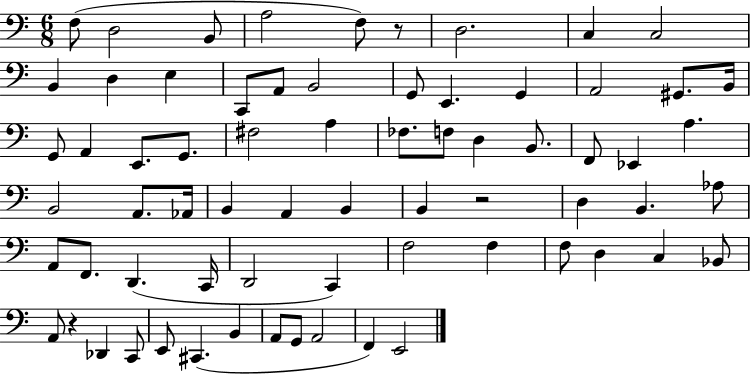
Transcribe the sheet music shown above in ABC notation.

X:1
T:
M:6/8
L:1/8
K:C clef=bass
(F, D,4 B,, | A,4 F,) z | D,6 | C,2 C,4 |
B,,2 D,2 E,2 | C,, A,, B,,4 | G,, E,,3 G,,2 | A,,4 ^G,,3/2 B,,/2 |
G,, A,,2 E,,3/2 G,,3/2 | ^F,4 A,2 | _F,3/2 =F, D,2 B,,3/2 | F,, _E,,2 A,3 |
B,,4 A,,3/2 _A,,/2 | B,,2 A,,2 B,,2 | B,,2 z4 | D,2 B,,3 _A, |
A,, F,,3/2 (D,,3 C,,/2 | D,,4 C,,2) | F,4 F,2 | F, D,2 C,2 _B,, |
A,, z2 _D,,2 C,, | E,, (^C,,3 B,,2 | A,, G,, A,,4 | F,,2) E,,4 |]